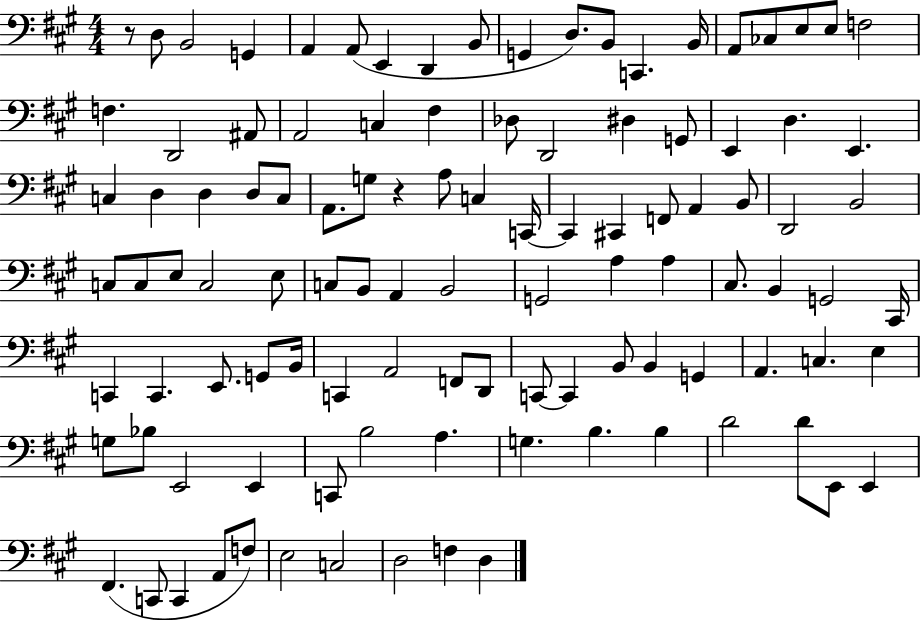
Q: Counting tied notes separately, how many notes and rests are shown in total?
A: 107